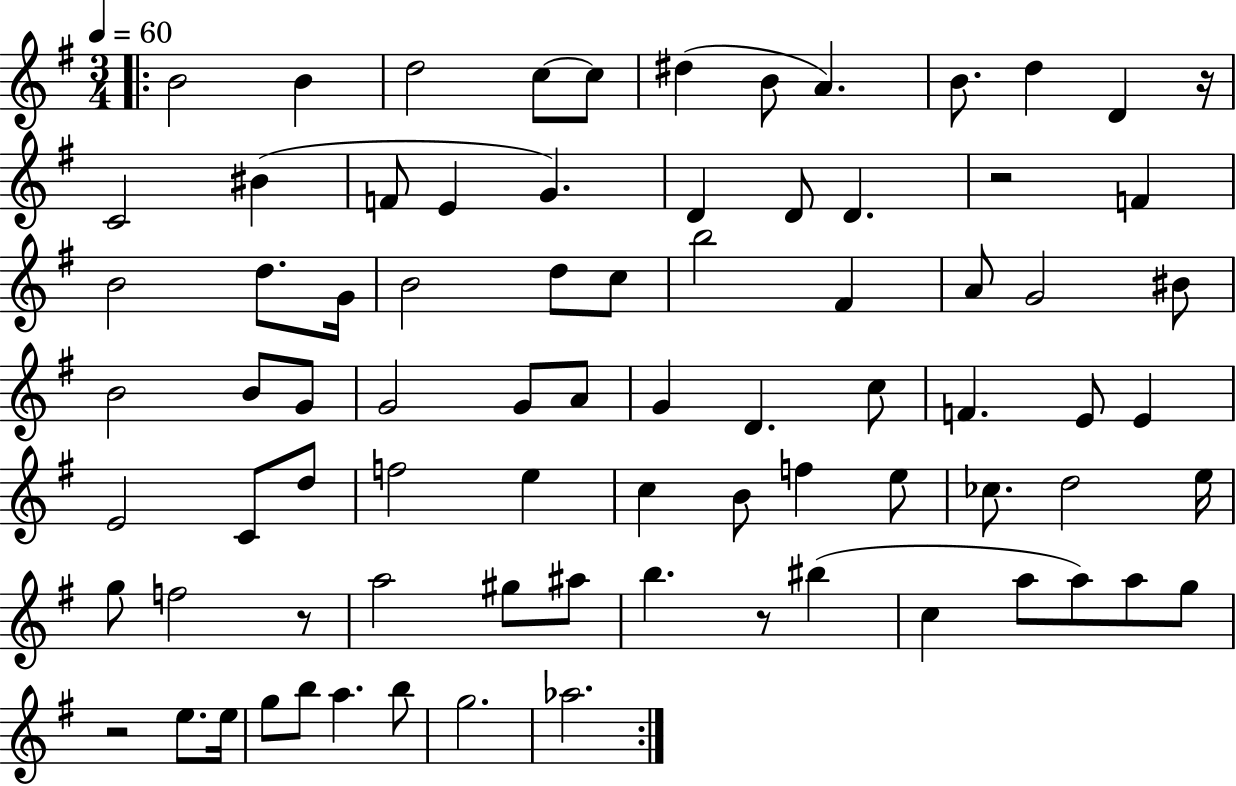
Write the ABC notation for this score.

X:1
T:
M:3/4
L:1/8
Q:1/4=60
K:G
|: B4 B2 | d4 c- c | (^d2 B A3) | B3/2 d2 D2 z/2 |
C4 (^B2 | =F E2 G3) | D2 D D3 | z4 =F2 |
B4 d3/2 G/2 | B4 d c | b4 F2 | A G4 ^B |
B4 B G | G4 G A | G2 D3 c | =F3 E E2 |
E4 C d | =f4 e2 | c2 B =f2 e | _c3/2 d4 e/2 |
g =f4 z | a4 ^g ^a | b3 z (^b2 | c2 a a) a g |
z4 e3/2 e/2 | g b a3 b | g6 | _a6 :|